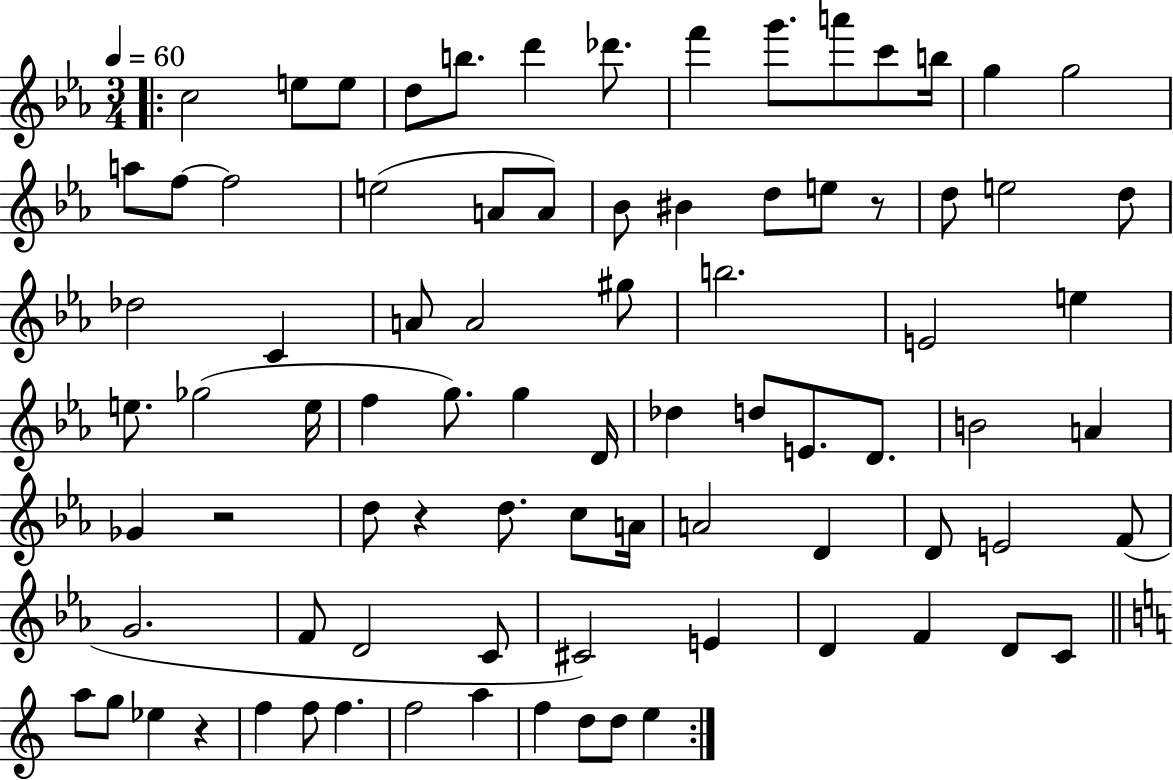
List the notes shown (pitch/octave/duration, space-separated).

C5/h E5/e E5/e D5/e B5/e. D6/q Db6/e. F6/q G6/e. A6/e C6/e B5/s G5/q G5/h A5/e F5/e F5/h E5/h A4/e A4/e Bb4/e B#4/q D5/e E5/e R/e D5/e E5/h D5/e Db5/h C4/q A4/e A4/h G#5/e B5/h. E4/h E5/q E5/e. Gb5/h E5/s F5/q G5/e. G5/q D4/s Db5/q D5/e E4/e. D4/e. B4/h A4/q Gb4/q R/h D5/e R/q D5/e. C5/e A4/s A4/h D4/q D4/e E4/h F4/e G4/h. F4/e D4/h C4/e C#4/h E4/q D4/q F4/q D4/e C4/e A5/e G5/e Eb5/q R/q F5/q F5/e F5/q. F5/h A5/q F5/q D5/e D5/e E5/q